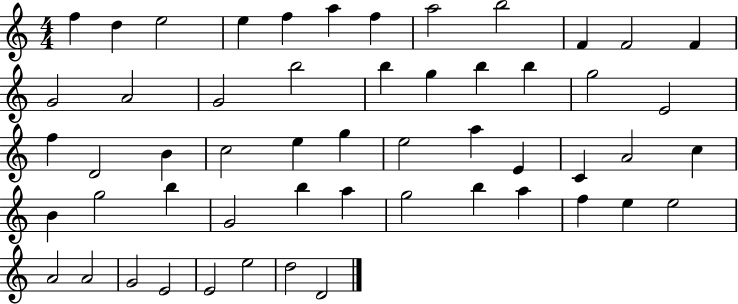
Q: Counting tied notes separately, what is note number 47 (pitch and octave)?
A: A4